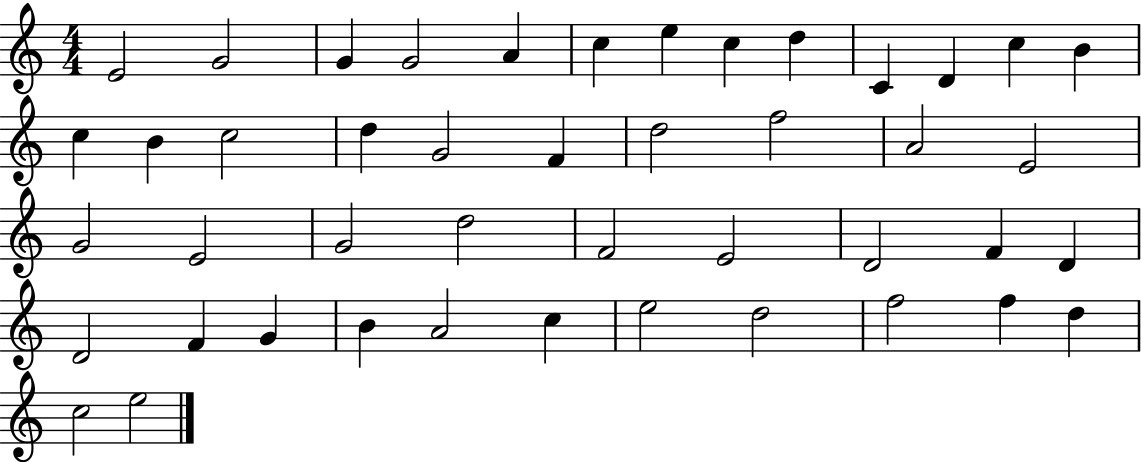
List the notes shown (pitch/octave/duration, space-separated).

E4/h G4/h G4/q G4/h A4/q C5/q E5/q C5/q D5/q C4/q D4/q C5/q B4/q C5/q B4/q C5/h D5/q G4/h F4/q D5/h F5/h A4/h E4/h G4/h E4/h G4/h D5/h F4/h E4/h D4/h F4/q D4/q D4/h F4/q G4/q B4/q A4/h C5/q E5/h D5/h F5/h F5/q D5/q C5/h E5/h